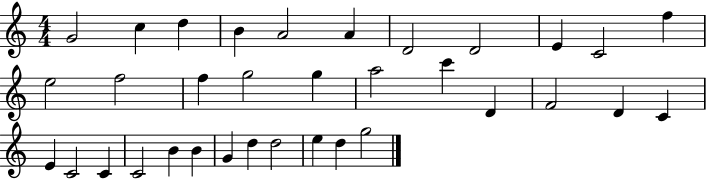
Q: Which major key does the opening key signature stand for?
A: C major